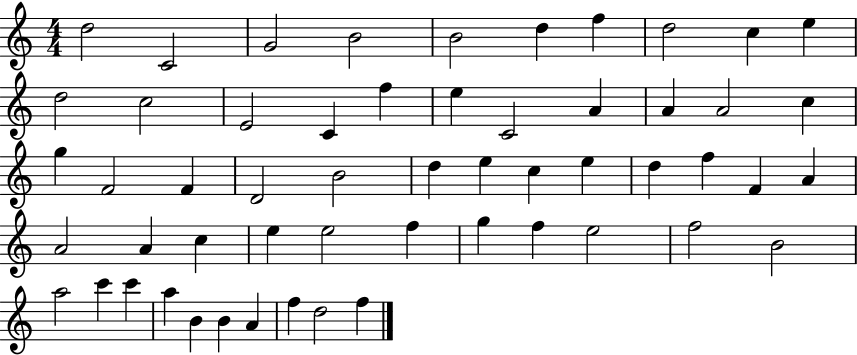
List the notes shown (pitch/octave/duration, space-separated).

D5/h C4/h G4/h B4/h B4/h D5/q F5/q D5/h C5/q E5/q D5/h C5/h E4/h C4/q F5/q E5/q C4/h A4/q A4/q A4/h C5/q G5/q F4/h F4/q D4/h B4/h D5/q E5/q C5/q E5/q D5/q F5/q F4/q A4/q A4/h A4/q C5/q E5/q E5/h F5/q G5/q F5/q E5/h F5/h B4/h A5/h C6/q C6/q A5/q B4/q B4/q A4/q F5/q D5/h F5/q